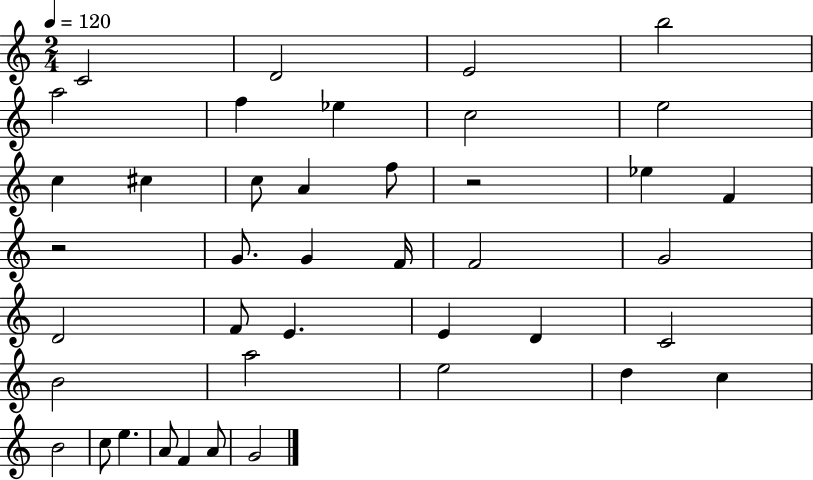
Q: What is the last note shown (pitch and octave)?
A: G4